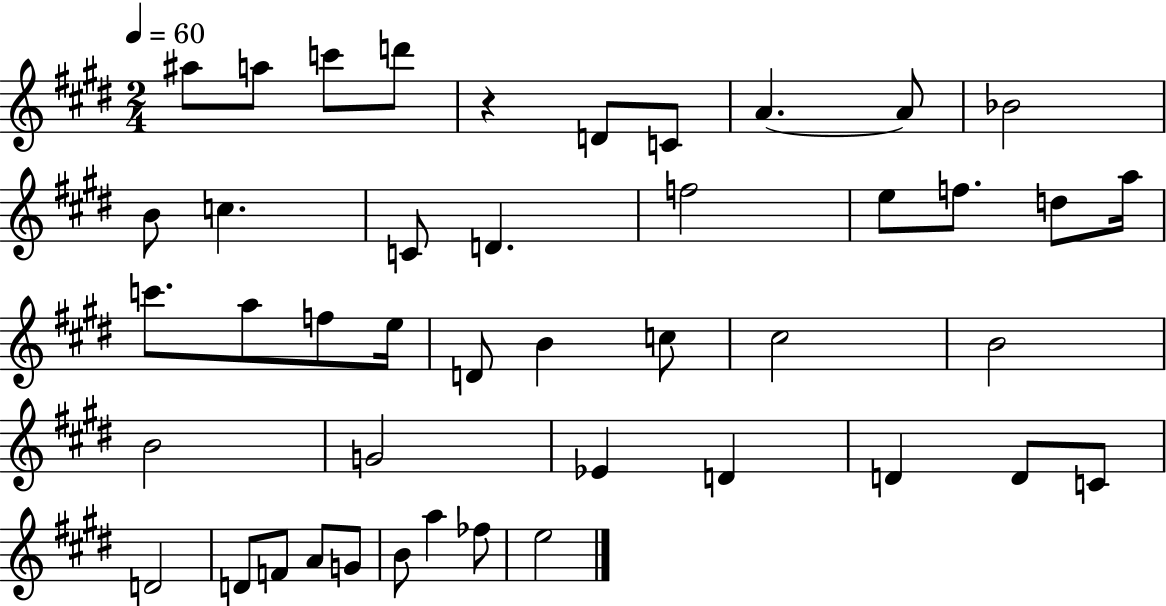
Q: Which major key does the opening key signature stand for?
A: E major